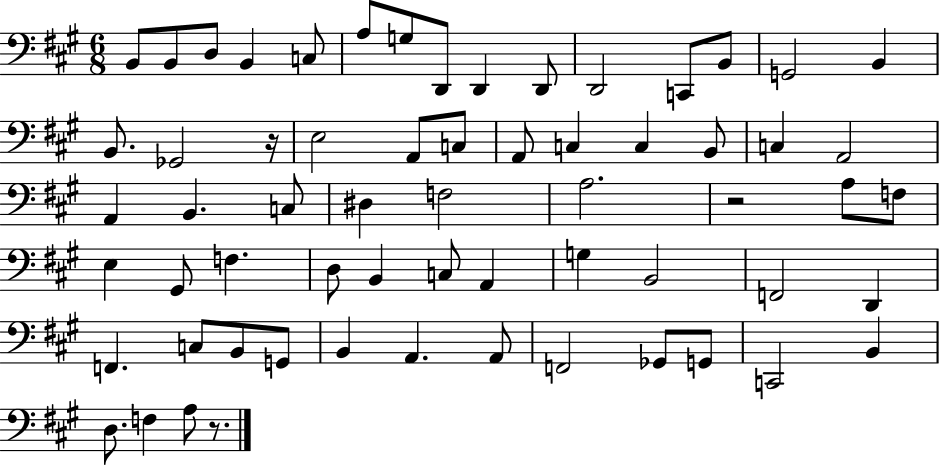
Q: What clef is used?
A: bass